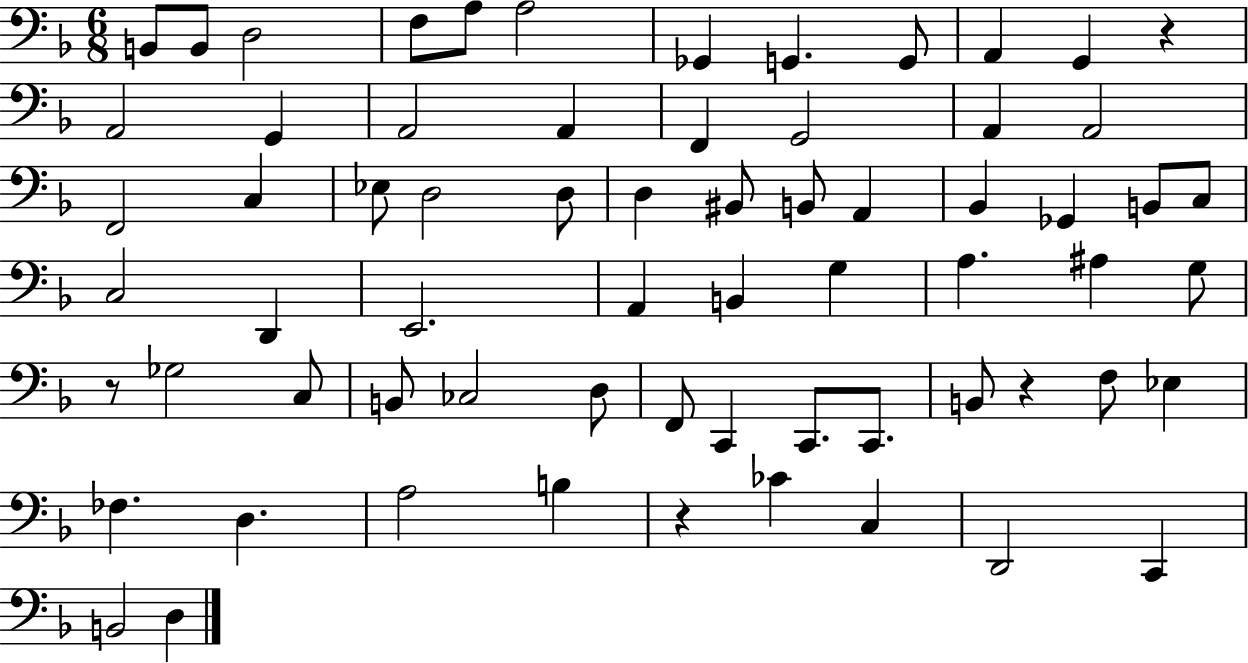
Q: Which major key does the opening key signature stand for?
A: F major